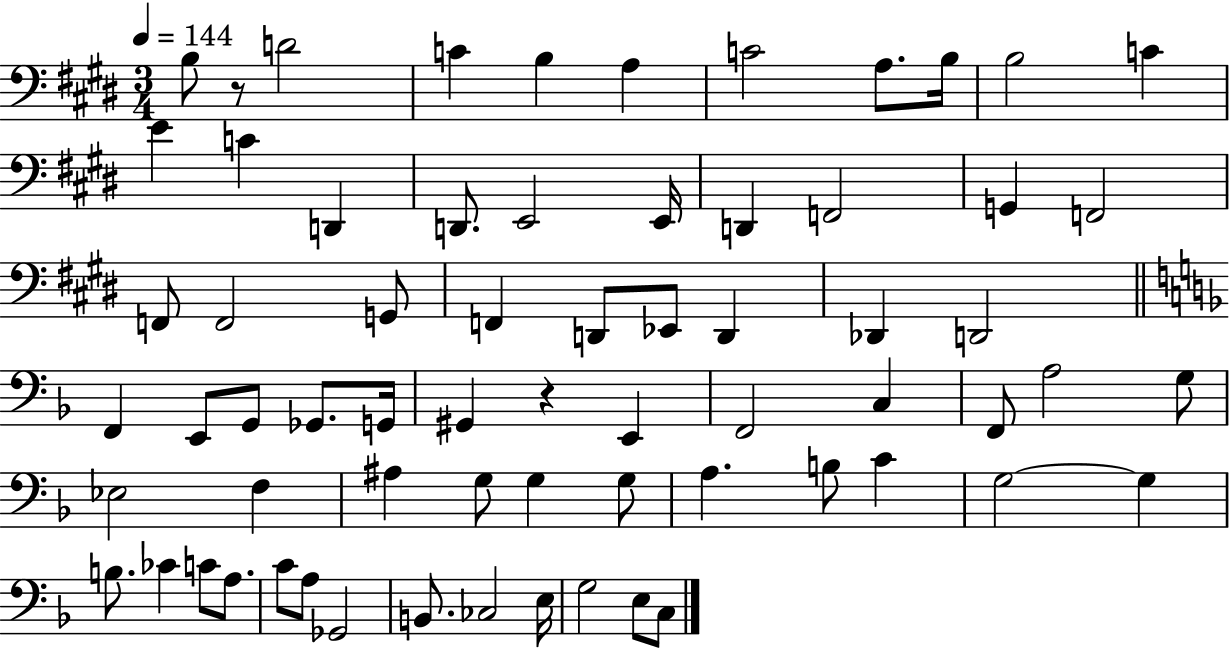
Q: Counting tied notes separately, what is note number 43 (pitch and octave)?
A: F3